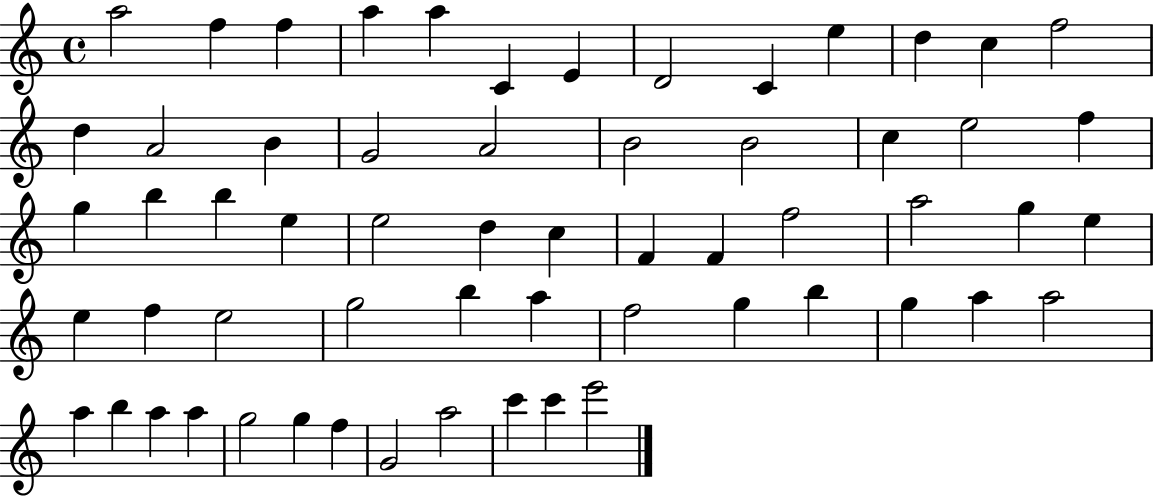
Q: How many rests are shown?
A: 0